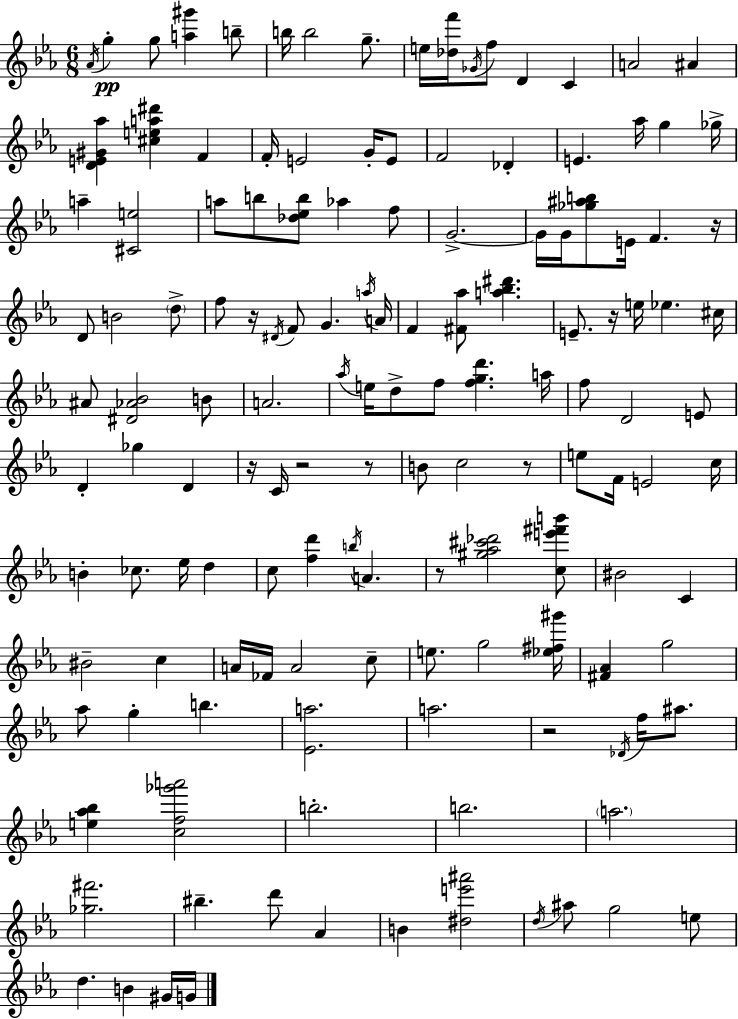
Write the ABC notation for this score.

X:1
T:
M:6/8
L:1/8
K:Cm
{/A/2} !pp!.g2 g [=a^g']2 !tenuto!=b | =b/2 =b4 !tenuto!g3/2 | =e/2 [_df']/2 {/_G/2} f =D2 C2 | =A4 ^A2 |
[D=E^Ga]2 [^c=e=a^d']2 F2 | .F/2 =E4 .G/2 =E | F4 ._D2 | =E3 a/2 g2 !accent!_g/2 |
!tenuto!=a2 [^C=e]4 | =a =b [_de=b] _a2 f | !accent!G6- | G/2 G/2 [_g^a=b] =E/2 F3 z/2 |
D =B4 !accent!d | f z/2 {/^D/2} F G3 {/=a/2} =A/2 | F2 [^Fa] [=ab^d']3 | !tenuto!=E3/2 z/2 =e/2 _e3 ^c/2 |
^A [^D_AB]4 =B | =A6 | {/a/2} =e/2 !accent!d f [fgd']3 =a/2 | f D4 =E |
.D2 _g2 D2 | z/2 C/2 z4 z | =B c4 z | =e F/2 =E4 c/2 |
.=B2 _c3/2 e/2 d2 | c [fd']2 {/=b/2} =A3 | z [^ga^c'_d']4 [=c=e'^f'=b'] | ^B4 C2 |
!tenuto!^B4 c2 | =A/2 _F/2 =A4 !tenuto!c | =e3/2 g4 [_e^f^g']/2 | [^FA]2 g4 |
a .g2 =b3 | [E=a]6 | =a6 | z4 {/_D/2} f/2 ^a3/2 |
[=eab]2 [cf_g'=a']4 | .=b6 | =b6 | =a6 |
[_g^f']6 | !tenuto!^b3 d' A2 | =B2 [^d=e'^a']4 | {/d/2} ^a g4 =e |
d3 =B2 ^G/2 =G/2 |]